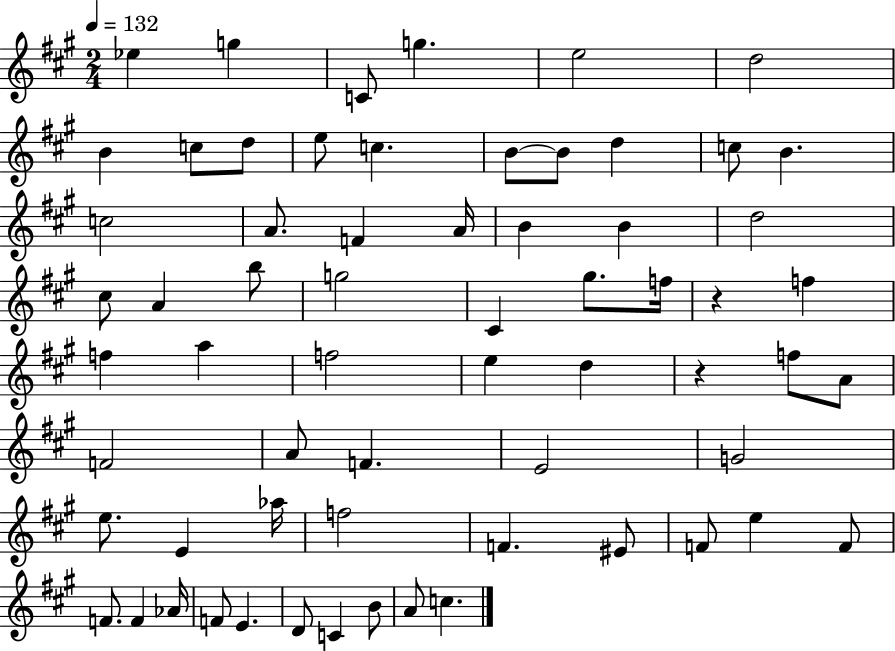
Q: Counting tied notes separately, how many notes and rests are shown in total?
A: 64